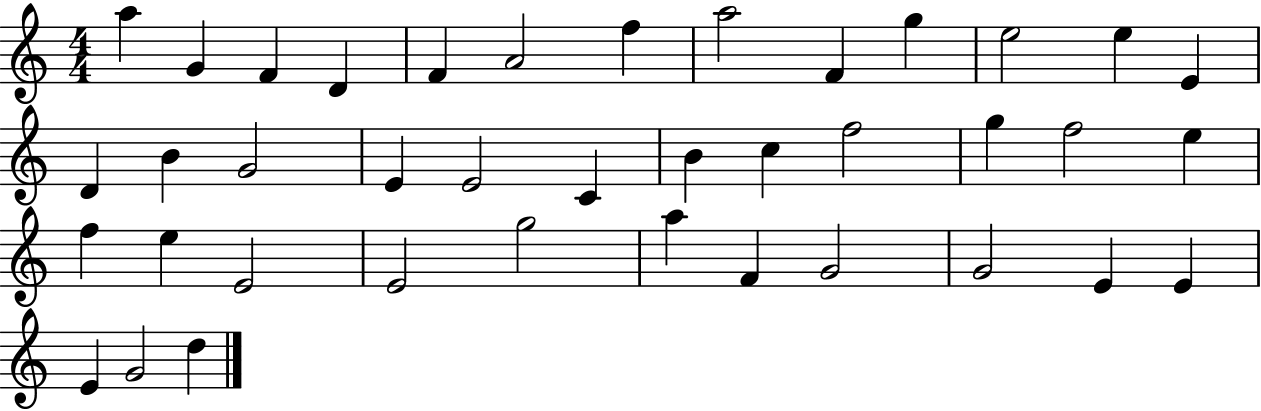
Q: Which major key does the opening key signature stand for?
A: C major